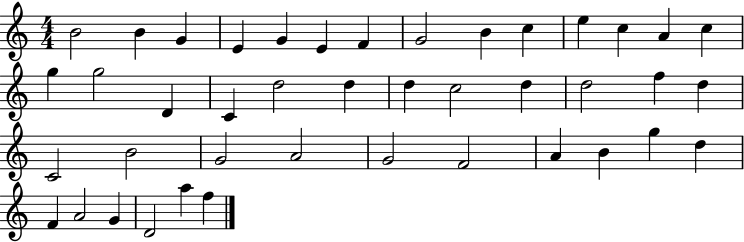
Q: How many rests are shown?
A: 0